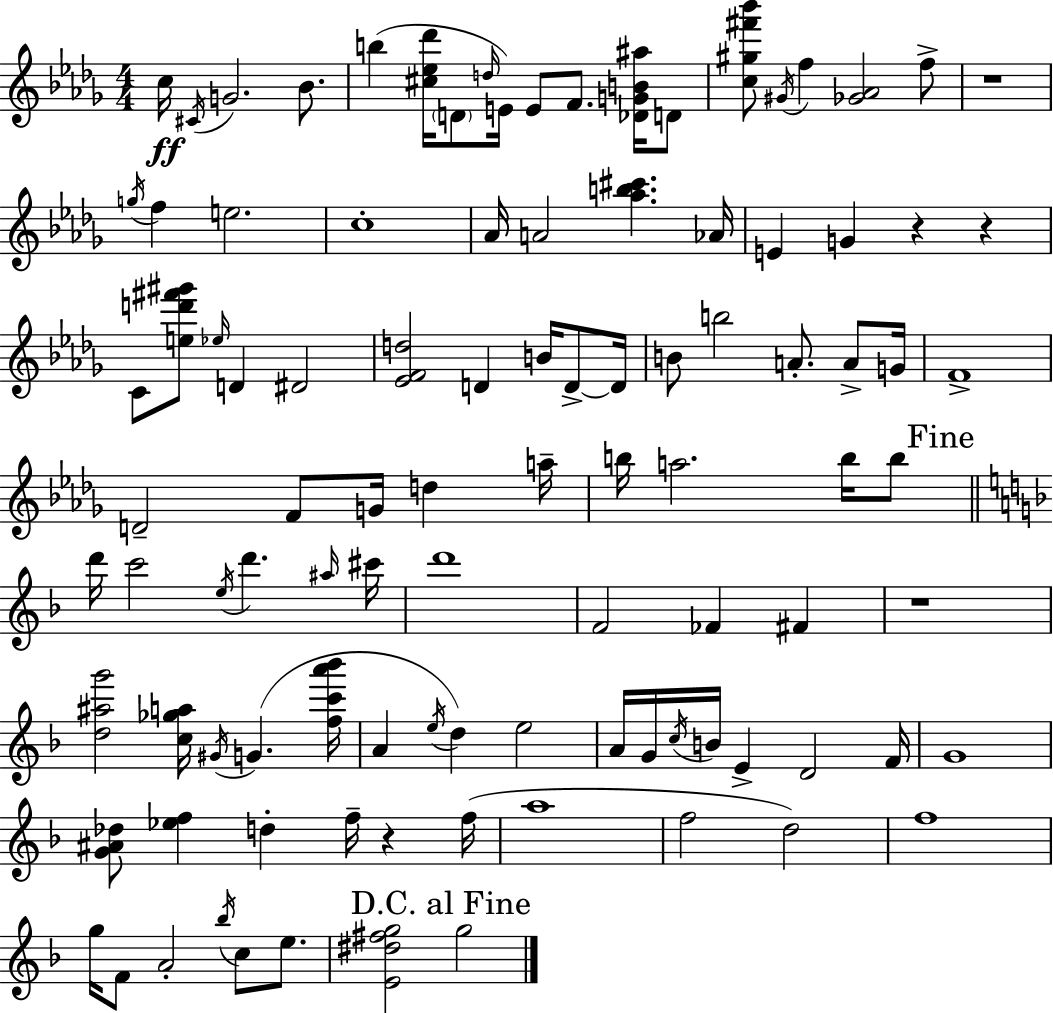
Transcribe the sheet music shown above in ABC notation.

X:1
T:
M:4/4
L:1/8
K:Bbm
!ff!c/2 {/^C/2} =G6 B3/2 | (=b2 [^ced']/2 =D {=d/2} =E/2) =E F3/2 [_D=G=B^a]/2 =D | [c^g^f'b'] {/^G/2} =f2 [_GA]4 !accent!=f | z8 |
{/=g/2} f2 =e6 | .c8 | A/2 =A4 [_a=b^c']3 _A/2 | =E2 =G2 z2 z2 |
C [=e=d'^f'^g'] {_e/2} =D2 ^D4 | [EF=d]4 =D2 =B/2 !accent!=D- =D/2 | =B =b4 .=A3/2 !accent!=A =G/2 | !accent!F8 |
!tenuto!=D4 F =G/2 =d2 !tenuto!=a/2 | =b/2 =a6 =b/2 =b "^Fine"||
K:Dm
d'/2 c'4 {/e/2} d'3 {^a/2} ^c'/2 | d'8 | F4 _F2 ^F2 | z8 |
[d^ag']4 [c_g=a]/2 {/^G/2} (=G3 [fc'=a'b']/2 | A2 {/e/2} d2) e4 | A/2 G/2 {/c/2} =B/2 !accent!E2 D4 F/2 | G8 |
[G^A_d] [_ef]2 .=d2 !tenuto!f/2 z2 (f/2 | a8 | f4 d4) | f8 |
g/2 F .A4 {/b/2} c e3/2 | [E^d^fg]4 g4 "^D.C. al Fine"|]